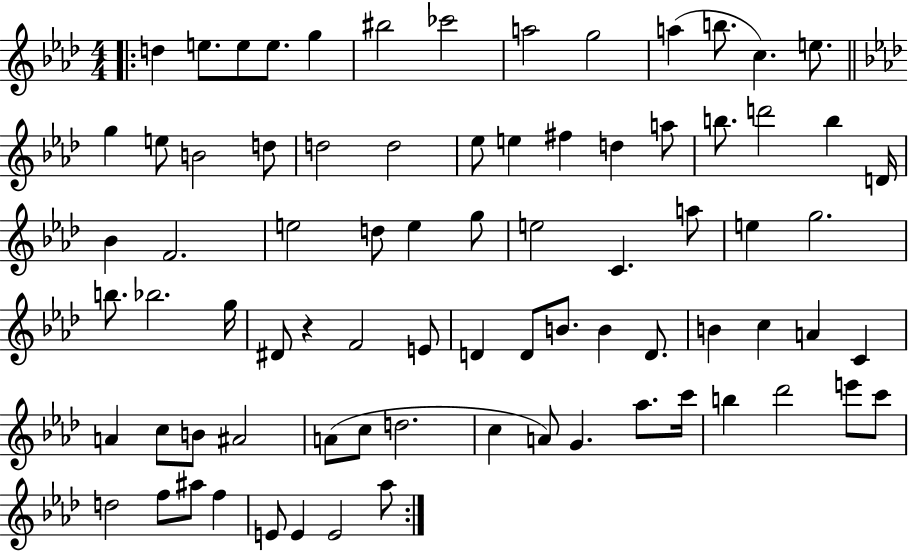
D5/q E5/e. E5/e E5/e. G5/q B#5/h Cb6/h A5/h G5/h A5/q B5/e. C5/q. E5/e. G5/q E5/e B4/h D5/e D5/h D5/h Eb5/e E5/q F#5/q D5/q A5/e B5/e. D6/h B5/q D4/s Bb4/q F4/h. E5/h D5/e E5/q G5/e E5/h C4/q. A5/e E5/q G5/h. B5/e. Bb5/h. G5/s D#4/e R/q F4/h E4/e D4/q D4/e B4/e. B4/q D4/e. B4/q C5/q A4/q C4/q A4/q C5/e B4/e A#4/h A4/e C5/e D5/h. C5/q A4/e G4/q. Ab5/e. C6/s B5/q Db6/h E6/e C6/e D5/h F5/e A#5/e F5/q E4/e E4/q E4/h Ab5/e